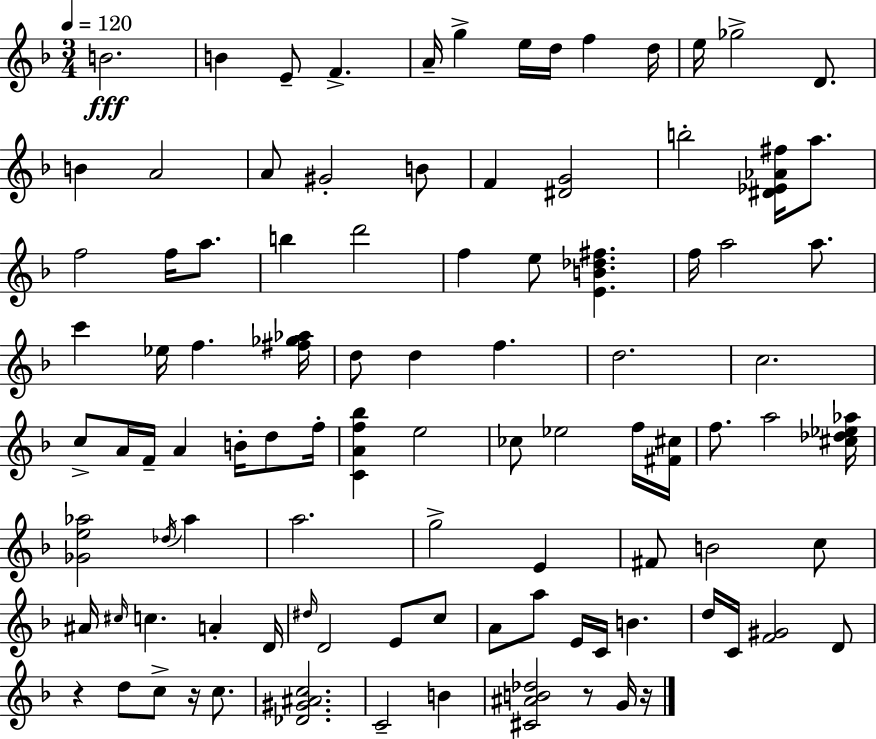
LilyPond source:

{
  \clef treble
  \numericTimeSignature
  \time 3/4
  \key f \major
  \tempo 4 = 120
  b'2.\fff | b'4 e'8-- f'4.-> | a'16-- g''4-> e''16 d''16 f''4 d''16 | e''16 ges''2-> d'8. | \break b'4 a'2 | a'8 gis'2-. b'8 | f'4 <dis' g'>2 | b''2-. <dis' ees' aes' fis''>16 a''8. | \break f''2 f''16 a''8. | b''4 d'''2 | f''4 e''8 <e' b' des'' fis''>4. | f''16 a''2 a''8. | \break c'''4 ees''16 f''4. <fis'' ges'' aes''>16 | d''8 d''4 f''4. | d''2. | c''2. | \break c''8-> a'16 f'16-- a'4 b'16-. d''8 f''16-. | <c' a' f'' bes''>4 e''2 | ces''8 ees''2 f''16 <fis' cis''>16 | f''8. a''2 <cis'' des'' ees'' aes''>16 | \break <ges' e'' aes''>2 \acciaccatura { des''16 } aes''4 | a''2. | g''2-> e'4 | fis'8 b'2 c''8 | \break ais'16 \grace { cis''16 } c''4. a'4-. d'16 | \grace { dis''16 } d'2 e'8 c''8 | a'8 a''8 e'16 c'16 b'4. | d''16 c'16 <f' gis'>2 d'8 | \break r4 d''8 c''8-> r16 c''8. | <des' gis' ais' c''>2. | c'2-- b'4 | <cis' ais' b' des''>2 r8 g'16 r16 | \break \bar "|."
}